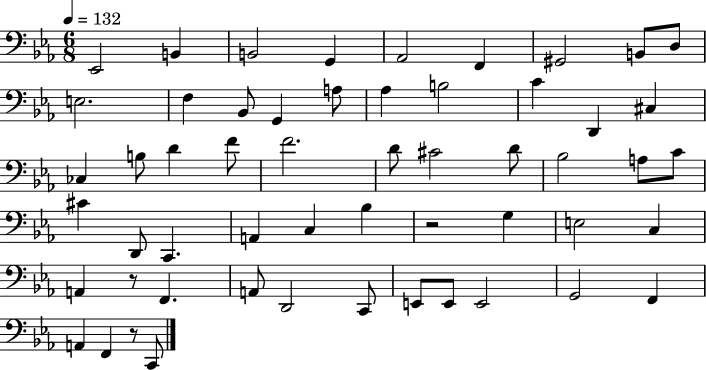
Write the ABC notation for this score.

X:1
T:
M:6/8
L:1/8
Q:1/4=132
K:Eb clef=bass
E,,4 =B,,2 | =B,,4 G,,2 | A,,4 F,,2 | ^G,,4 =B,, D, |
=E,6 | F,2 B,, G,,2 =A, | A,2 =B,4 | C2 D,,2 ^C,2 |
_C,2 =B, D2 F | F6 | D ^C4 D | B,4 =A, C |
^C2 D,, =C,,3 | =A,,2 C,2 B,2 | z4 G,2 | =E,4 C,2 |
=A,,2 z F,,3 | =A,, D,,4 C,, | =E,, =E,, =E,,4 | G,,4 F,,2 |
=A,,2 F,,2 z C,, |]